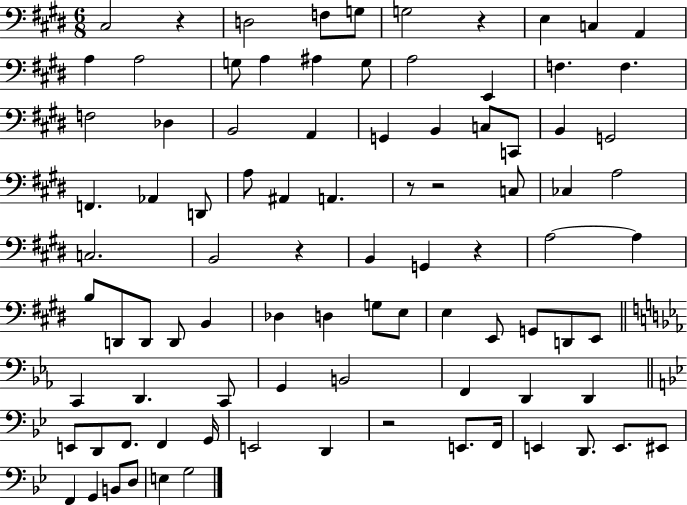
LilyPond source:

{
  \clef bass
  \numericTimeSignature
  \time 6/8
  \key e \major
  cis2 r4 | d2 f8 g8 | g2 r4 | e4 c4 a,4 | \break a4 a2 | g8 a4 ais4 g8 | a2 e,4 | f4. f4. | \break f2 des4 | b,2 a,4 | g,4 b,4 c8 c,8 | b,4 g,2 | \break f,4. aes,4 d,8 | a8 ais,4 a,4. | r8 r2 c8 | ces4 a2 | \break c2. | b,2 r4 | b,4 g,4 r4 | a2~ a4 | \break b8 d,8 d,8 d,8 b,4 | des4 d4 g8 e8 | e4 e,8 g,8 d,8 e,8 | \bar "||" \break \key ees \major c,4 d,4. c,8 | g,4 b,2 | f,4 d,4 d,4 | \bar "||" \break \key g \minor e,8 d,8 f,8. f,4 g,16 | e,2 d,4 | r2 e,8. f,16 | e,4 d,8. e,8. eis,8 | \break f,4 g,4 b,8 d8 | e4 g2 | \bar "|."
}